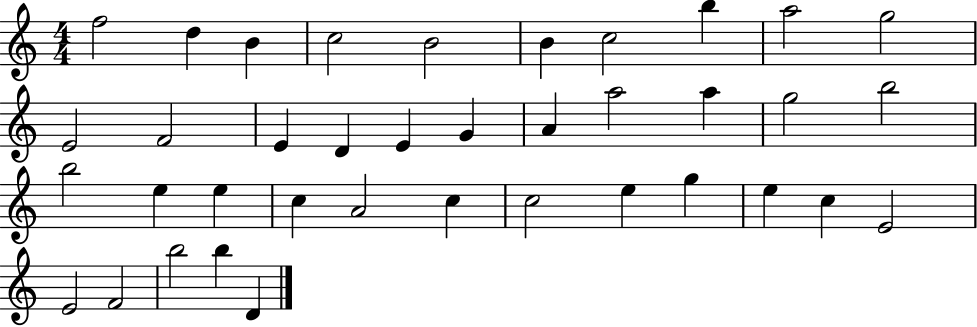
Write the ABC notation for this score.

X:1
T:
M:4/4
L:1/8
K:C
f4 d2 B2 | c4 B4 | B2 c4 b2 | a4 g4 |
E4 F4 | E2 D2 E2 G2 | A2 a4 a2 | g4 b4 |
b4 e2 e2 | c2 A4 c2 | c4 e2 g2 | e2 c2 E4 |
E4 F4 | b4 b2 D2 |]